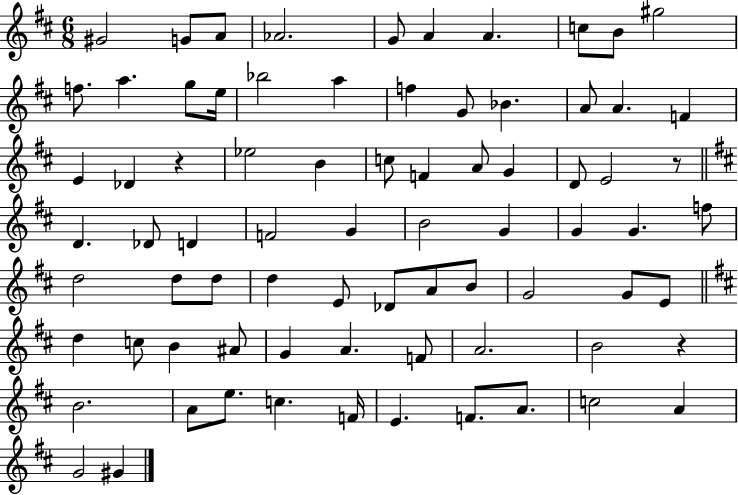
X:1
T:
M:6/8
L:1/8
K:D
^G4 =G A | _A6 | G A2 A3 | =c B ^g4 |
=f3/2 a3 g e/2 | _b4 a2 | =f2 G _B3 | A A3 =F2 |
E2 _D2 z2 | _e4 B2 | =c =F2 A G2 | D E4 z ||
K:Bm
D3 _D =D2 | =F4 G2 | B4 G2 | G2 G3 =f |
d4 d d | d2 E _D A B | G4 G E ||
K:Bm
d2 =c B2 ^A | G2 A3 =F | A6 | B4 z2 |
B6 | A e3/2 =c3 =F/2 | E3 =F3/2 A3/2 | =c4 A2 |
G4 ^G2 |]